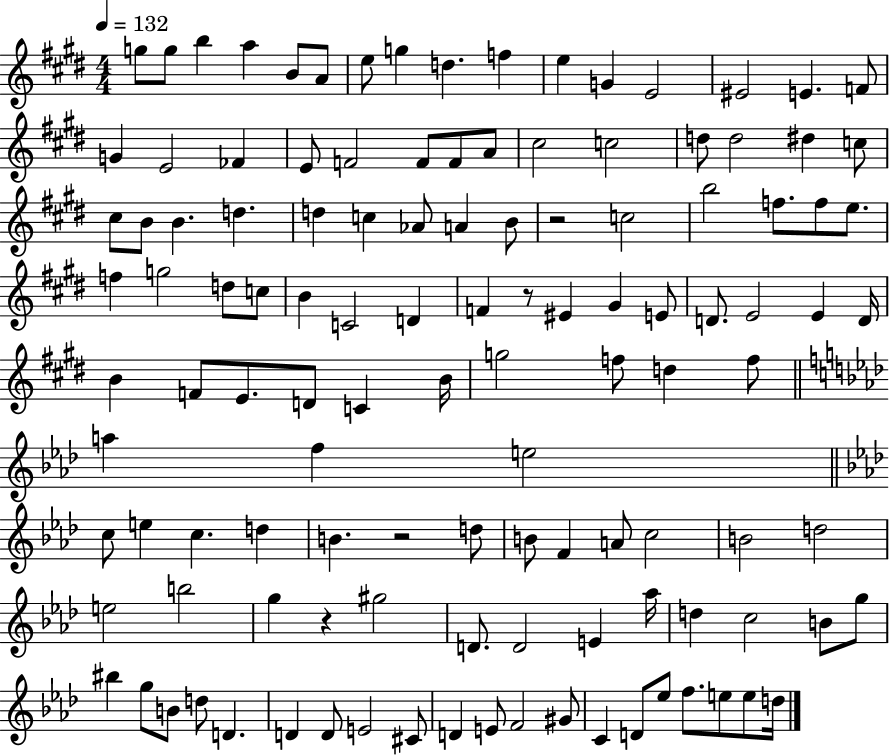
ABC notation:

X:1
T:
M:4/4
L:1/8
Q:1/4=132
K:E
=g =g b2 a2 B A | e =g2 =d3 =f2 | e2 =G2 E4 | ^E4 =E3 =F |
=G2 E4 _F2 | E =F4 =F =F A | c4 =c4 | =d =d4 ^d2 =c |
c B B3 =d3 | =d2 =c2 _A =A2 B | z4 =c4 | b4 =f3/2 =f e3/2 |
=f2 =g4 =d =c | B2 =C4 =D2 | =F2 z ^E2 G2 =E | =D3/2 E4 E2 =D/2 |
B2 =F E3/2 =D =C2 B/2 | =g4 =f =d2 =f ||
K:Fm
=a2 f2 =e4 ||
K:Ab
c =e2 c3 =d2 | =B3 z4 =d | =B F2 =A c4 | =B4 =d4 |
=e4 =b4 | g2 z2 ^g4 | =D3/2 =D4 =E2 a/2 | =d2 c4 =B g |
^b2 g =B =d =D3 | =D2 =D =E4 ^C | =D2 =E F4 ^G | C2 =D e f3/2 =e =e =d/2 |]